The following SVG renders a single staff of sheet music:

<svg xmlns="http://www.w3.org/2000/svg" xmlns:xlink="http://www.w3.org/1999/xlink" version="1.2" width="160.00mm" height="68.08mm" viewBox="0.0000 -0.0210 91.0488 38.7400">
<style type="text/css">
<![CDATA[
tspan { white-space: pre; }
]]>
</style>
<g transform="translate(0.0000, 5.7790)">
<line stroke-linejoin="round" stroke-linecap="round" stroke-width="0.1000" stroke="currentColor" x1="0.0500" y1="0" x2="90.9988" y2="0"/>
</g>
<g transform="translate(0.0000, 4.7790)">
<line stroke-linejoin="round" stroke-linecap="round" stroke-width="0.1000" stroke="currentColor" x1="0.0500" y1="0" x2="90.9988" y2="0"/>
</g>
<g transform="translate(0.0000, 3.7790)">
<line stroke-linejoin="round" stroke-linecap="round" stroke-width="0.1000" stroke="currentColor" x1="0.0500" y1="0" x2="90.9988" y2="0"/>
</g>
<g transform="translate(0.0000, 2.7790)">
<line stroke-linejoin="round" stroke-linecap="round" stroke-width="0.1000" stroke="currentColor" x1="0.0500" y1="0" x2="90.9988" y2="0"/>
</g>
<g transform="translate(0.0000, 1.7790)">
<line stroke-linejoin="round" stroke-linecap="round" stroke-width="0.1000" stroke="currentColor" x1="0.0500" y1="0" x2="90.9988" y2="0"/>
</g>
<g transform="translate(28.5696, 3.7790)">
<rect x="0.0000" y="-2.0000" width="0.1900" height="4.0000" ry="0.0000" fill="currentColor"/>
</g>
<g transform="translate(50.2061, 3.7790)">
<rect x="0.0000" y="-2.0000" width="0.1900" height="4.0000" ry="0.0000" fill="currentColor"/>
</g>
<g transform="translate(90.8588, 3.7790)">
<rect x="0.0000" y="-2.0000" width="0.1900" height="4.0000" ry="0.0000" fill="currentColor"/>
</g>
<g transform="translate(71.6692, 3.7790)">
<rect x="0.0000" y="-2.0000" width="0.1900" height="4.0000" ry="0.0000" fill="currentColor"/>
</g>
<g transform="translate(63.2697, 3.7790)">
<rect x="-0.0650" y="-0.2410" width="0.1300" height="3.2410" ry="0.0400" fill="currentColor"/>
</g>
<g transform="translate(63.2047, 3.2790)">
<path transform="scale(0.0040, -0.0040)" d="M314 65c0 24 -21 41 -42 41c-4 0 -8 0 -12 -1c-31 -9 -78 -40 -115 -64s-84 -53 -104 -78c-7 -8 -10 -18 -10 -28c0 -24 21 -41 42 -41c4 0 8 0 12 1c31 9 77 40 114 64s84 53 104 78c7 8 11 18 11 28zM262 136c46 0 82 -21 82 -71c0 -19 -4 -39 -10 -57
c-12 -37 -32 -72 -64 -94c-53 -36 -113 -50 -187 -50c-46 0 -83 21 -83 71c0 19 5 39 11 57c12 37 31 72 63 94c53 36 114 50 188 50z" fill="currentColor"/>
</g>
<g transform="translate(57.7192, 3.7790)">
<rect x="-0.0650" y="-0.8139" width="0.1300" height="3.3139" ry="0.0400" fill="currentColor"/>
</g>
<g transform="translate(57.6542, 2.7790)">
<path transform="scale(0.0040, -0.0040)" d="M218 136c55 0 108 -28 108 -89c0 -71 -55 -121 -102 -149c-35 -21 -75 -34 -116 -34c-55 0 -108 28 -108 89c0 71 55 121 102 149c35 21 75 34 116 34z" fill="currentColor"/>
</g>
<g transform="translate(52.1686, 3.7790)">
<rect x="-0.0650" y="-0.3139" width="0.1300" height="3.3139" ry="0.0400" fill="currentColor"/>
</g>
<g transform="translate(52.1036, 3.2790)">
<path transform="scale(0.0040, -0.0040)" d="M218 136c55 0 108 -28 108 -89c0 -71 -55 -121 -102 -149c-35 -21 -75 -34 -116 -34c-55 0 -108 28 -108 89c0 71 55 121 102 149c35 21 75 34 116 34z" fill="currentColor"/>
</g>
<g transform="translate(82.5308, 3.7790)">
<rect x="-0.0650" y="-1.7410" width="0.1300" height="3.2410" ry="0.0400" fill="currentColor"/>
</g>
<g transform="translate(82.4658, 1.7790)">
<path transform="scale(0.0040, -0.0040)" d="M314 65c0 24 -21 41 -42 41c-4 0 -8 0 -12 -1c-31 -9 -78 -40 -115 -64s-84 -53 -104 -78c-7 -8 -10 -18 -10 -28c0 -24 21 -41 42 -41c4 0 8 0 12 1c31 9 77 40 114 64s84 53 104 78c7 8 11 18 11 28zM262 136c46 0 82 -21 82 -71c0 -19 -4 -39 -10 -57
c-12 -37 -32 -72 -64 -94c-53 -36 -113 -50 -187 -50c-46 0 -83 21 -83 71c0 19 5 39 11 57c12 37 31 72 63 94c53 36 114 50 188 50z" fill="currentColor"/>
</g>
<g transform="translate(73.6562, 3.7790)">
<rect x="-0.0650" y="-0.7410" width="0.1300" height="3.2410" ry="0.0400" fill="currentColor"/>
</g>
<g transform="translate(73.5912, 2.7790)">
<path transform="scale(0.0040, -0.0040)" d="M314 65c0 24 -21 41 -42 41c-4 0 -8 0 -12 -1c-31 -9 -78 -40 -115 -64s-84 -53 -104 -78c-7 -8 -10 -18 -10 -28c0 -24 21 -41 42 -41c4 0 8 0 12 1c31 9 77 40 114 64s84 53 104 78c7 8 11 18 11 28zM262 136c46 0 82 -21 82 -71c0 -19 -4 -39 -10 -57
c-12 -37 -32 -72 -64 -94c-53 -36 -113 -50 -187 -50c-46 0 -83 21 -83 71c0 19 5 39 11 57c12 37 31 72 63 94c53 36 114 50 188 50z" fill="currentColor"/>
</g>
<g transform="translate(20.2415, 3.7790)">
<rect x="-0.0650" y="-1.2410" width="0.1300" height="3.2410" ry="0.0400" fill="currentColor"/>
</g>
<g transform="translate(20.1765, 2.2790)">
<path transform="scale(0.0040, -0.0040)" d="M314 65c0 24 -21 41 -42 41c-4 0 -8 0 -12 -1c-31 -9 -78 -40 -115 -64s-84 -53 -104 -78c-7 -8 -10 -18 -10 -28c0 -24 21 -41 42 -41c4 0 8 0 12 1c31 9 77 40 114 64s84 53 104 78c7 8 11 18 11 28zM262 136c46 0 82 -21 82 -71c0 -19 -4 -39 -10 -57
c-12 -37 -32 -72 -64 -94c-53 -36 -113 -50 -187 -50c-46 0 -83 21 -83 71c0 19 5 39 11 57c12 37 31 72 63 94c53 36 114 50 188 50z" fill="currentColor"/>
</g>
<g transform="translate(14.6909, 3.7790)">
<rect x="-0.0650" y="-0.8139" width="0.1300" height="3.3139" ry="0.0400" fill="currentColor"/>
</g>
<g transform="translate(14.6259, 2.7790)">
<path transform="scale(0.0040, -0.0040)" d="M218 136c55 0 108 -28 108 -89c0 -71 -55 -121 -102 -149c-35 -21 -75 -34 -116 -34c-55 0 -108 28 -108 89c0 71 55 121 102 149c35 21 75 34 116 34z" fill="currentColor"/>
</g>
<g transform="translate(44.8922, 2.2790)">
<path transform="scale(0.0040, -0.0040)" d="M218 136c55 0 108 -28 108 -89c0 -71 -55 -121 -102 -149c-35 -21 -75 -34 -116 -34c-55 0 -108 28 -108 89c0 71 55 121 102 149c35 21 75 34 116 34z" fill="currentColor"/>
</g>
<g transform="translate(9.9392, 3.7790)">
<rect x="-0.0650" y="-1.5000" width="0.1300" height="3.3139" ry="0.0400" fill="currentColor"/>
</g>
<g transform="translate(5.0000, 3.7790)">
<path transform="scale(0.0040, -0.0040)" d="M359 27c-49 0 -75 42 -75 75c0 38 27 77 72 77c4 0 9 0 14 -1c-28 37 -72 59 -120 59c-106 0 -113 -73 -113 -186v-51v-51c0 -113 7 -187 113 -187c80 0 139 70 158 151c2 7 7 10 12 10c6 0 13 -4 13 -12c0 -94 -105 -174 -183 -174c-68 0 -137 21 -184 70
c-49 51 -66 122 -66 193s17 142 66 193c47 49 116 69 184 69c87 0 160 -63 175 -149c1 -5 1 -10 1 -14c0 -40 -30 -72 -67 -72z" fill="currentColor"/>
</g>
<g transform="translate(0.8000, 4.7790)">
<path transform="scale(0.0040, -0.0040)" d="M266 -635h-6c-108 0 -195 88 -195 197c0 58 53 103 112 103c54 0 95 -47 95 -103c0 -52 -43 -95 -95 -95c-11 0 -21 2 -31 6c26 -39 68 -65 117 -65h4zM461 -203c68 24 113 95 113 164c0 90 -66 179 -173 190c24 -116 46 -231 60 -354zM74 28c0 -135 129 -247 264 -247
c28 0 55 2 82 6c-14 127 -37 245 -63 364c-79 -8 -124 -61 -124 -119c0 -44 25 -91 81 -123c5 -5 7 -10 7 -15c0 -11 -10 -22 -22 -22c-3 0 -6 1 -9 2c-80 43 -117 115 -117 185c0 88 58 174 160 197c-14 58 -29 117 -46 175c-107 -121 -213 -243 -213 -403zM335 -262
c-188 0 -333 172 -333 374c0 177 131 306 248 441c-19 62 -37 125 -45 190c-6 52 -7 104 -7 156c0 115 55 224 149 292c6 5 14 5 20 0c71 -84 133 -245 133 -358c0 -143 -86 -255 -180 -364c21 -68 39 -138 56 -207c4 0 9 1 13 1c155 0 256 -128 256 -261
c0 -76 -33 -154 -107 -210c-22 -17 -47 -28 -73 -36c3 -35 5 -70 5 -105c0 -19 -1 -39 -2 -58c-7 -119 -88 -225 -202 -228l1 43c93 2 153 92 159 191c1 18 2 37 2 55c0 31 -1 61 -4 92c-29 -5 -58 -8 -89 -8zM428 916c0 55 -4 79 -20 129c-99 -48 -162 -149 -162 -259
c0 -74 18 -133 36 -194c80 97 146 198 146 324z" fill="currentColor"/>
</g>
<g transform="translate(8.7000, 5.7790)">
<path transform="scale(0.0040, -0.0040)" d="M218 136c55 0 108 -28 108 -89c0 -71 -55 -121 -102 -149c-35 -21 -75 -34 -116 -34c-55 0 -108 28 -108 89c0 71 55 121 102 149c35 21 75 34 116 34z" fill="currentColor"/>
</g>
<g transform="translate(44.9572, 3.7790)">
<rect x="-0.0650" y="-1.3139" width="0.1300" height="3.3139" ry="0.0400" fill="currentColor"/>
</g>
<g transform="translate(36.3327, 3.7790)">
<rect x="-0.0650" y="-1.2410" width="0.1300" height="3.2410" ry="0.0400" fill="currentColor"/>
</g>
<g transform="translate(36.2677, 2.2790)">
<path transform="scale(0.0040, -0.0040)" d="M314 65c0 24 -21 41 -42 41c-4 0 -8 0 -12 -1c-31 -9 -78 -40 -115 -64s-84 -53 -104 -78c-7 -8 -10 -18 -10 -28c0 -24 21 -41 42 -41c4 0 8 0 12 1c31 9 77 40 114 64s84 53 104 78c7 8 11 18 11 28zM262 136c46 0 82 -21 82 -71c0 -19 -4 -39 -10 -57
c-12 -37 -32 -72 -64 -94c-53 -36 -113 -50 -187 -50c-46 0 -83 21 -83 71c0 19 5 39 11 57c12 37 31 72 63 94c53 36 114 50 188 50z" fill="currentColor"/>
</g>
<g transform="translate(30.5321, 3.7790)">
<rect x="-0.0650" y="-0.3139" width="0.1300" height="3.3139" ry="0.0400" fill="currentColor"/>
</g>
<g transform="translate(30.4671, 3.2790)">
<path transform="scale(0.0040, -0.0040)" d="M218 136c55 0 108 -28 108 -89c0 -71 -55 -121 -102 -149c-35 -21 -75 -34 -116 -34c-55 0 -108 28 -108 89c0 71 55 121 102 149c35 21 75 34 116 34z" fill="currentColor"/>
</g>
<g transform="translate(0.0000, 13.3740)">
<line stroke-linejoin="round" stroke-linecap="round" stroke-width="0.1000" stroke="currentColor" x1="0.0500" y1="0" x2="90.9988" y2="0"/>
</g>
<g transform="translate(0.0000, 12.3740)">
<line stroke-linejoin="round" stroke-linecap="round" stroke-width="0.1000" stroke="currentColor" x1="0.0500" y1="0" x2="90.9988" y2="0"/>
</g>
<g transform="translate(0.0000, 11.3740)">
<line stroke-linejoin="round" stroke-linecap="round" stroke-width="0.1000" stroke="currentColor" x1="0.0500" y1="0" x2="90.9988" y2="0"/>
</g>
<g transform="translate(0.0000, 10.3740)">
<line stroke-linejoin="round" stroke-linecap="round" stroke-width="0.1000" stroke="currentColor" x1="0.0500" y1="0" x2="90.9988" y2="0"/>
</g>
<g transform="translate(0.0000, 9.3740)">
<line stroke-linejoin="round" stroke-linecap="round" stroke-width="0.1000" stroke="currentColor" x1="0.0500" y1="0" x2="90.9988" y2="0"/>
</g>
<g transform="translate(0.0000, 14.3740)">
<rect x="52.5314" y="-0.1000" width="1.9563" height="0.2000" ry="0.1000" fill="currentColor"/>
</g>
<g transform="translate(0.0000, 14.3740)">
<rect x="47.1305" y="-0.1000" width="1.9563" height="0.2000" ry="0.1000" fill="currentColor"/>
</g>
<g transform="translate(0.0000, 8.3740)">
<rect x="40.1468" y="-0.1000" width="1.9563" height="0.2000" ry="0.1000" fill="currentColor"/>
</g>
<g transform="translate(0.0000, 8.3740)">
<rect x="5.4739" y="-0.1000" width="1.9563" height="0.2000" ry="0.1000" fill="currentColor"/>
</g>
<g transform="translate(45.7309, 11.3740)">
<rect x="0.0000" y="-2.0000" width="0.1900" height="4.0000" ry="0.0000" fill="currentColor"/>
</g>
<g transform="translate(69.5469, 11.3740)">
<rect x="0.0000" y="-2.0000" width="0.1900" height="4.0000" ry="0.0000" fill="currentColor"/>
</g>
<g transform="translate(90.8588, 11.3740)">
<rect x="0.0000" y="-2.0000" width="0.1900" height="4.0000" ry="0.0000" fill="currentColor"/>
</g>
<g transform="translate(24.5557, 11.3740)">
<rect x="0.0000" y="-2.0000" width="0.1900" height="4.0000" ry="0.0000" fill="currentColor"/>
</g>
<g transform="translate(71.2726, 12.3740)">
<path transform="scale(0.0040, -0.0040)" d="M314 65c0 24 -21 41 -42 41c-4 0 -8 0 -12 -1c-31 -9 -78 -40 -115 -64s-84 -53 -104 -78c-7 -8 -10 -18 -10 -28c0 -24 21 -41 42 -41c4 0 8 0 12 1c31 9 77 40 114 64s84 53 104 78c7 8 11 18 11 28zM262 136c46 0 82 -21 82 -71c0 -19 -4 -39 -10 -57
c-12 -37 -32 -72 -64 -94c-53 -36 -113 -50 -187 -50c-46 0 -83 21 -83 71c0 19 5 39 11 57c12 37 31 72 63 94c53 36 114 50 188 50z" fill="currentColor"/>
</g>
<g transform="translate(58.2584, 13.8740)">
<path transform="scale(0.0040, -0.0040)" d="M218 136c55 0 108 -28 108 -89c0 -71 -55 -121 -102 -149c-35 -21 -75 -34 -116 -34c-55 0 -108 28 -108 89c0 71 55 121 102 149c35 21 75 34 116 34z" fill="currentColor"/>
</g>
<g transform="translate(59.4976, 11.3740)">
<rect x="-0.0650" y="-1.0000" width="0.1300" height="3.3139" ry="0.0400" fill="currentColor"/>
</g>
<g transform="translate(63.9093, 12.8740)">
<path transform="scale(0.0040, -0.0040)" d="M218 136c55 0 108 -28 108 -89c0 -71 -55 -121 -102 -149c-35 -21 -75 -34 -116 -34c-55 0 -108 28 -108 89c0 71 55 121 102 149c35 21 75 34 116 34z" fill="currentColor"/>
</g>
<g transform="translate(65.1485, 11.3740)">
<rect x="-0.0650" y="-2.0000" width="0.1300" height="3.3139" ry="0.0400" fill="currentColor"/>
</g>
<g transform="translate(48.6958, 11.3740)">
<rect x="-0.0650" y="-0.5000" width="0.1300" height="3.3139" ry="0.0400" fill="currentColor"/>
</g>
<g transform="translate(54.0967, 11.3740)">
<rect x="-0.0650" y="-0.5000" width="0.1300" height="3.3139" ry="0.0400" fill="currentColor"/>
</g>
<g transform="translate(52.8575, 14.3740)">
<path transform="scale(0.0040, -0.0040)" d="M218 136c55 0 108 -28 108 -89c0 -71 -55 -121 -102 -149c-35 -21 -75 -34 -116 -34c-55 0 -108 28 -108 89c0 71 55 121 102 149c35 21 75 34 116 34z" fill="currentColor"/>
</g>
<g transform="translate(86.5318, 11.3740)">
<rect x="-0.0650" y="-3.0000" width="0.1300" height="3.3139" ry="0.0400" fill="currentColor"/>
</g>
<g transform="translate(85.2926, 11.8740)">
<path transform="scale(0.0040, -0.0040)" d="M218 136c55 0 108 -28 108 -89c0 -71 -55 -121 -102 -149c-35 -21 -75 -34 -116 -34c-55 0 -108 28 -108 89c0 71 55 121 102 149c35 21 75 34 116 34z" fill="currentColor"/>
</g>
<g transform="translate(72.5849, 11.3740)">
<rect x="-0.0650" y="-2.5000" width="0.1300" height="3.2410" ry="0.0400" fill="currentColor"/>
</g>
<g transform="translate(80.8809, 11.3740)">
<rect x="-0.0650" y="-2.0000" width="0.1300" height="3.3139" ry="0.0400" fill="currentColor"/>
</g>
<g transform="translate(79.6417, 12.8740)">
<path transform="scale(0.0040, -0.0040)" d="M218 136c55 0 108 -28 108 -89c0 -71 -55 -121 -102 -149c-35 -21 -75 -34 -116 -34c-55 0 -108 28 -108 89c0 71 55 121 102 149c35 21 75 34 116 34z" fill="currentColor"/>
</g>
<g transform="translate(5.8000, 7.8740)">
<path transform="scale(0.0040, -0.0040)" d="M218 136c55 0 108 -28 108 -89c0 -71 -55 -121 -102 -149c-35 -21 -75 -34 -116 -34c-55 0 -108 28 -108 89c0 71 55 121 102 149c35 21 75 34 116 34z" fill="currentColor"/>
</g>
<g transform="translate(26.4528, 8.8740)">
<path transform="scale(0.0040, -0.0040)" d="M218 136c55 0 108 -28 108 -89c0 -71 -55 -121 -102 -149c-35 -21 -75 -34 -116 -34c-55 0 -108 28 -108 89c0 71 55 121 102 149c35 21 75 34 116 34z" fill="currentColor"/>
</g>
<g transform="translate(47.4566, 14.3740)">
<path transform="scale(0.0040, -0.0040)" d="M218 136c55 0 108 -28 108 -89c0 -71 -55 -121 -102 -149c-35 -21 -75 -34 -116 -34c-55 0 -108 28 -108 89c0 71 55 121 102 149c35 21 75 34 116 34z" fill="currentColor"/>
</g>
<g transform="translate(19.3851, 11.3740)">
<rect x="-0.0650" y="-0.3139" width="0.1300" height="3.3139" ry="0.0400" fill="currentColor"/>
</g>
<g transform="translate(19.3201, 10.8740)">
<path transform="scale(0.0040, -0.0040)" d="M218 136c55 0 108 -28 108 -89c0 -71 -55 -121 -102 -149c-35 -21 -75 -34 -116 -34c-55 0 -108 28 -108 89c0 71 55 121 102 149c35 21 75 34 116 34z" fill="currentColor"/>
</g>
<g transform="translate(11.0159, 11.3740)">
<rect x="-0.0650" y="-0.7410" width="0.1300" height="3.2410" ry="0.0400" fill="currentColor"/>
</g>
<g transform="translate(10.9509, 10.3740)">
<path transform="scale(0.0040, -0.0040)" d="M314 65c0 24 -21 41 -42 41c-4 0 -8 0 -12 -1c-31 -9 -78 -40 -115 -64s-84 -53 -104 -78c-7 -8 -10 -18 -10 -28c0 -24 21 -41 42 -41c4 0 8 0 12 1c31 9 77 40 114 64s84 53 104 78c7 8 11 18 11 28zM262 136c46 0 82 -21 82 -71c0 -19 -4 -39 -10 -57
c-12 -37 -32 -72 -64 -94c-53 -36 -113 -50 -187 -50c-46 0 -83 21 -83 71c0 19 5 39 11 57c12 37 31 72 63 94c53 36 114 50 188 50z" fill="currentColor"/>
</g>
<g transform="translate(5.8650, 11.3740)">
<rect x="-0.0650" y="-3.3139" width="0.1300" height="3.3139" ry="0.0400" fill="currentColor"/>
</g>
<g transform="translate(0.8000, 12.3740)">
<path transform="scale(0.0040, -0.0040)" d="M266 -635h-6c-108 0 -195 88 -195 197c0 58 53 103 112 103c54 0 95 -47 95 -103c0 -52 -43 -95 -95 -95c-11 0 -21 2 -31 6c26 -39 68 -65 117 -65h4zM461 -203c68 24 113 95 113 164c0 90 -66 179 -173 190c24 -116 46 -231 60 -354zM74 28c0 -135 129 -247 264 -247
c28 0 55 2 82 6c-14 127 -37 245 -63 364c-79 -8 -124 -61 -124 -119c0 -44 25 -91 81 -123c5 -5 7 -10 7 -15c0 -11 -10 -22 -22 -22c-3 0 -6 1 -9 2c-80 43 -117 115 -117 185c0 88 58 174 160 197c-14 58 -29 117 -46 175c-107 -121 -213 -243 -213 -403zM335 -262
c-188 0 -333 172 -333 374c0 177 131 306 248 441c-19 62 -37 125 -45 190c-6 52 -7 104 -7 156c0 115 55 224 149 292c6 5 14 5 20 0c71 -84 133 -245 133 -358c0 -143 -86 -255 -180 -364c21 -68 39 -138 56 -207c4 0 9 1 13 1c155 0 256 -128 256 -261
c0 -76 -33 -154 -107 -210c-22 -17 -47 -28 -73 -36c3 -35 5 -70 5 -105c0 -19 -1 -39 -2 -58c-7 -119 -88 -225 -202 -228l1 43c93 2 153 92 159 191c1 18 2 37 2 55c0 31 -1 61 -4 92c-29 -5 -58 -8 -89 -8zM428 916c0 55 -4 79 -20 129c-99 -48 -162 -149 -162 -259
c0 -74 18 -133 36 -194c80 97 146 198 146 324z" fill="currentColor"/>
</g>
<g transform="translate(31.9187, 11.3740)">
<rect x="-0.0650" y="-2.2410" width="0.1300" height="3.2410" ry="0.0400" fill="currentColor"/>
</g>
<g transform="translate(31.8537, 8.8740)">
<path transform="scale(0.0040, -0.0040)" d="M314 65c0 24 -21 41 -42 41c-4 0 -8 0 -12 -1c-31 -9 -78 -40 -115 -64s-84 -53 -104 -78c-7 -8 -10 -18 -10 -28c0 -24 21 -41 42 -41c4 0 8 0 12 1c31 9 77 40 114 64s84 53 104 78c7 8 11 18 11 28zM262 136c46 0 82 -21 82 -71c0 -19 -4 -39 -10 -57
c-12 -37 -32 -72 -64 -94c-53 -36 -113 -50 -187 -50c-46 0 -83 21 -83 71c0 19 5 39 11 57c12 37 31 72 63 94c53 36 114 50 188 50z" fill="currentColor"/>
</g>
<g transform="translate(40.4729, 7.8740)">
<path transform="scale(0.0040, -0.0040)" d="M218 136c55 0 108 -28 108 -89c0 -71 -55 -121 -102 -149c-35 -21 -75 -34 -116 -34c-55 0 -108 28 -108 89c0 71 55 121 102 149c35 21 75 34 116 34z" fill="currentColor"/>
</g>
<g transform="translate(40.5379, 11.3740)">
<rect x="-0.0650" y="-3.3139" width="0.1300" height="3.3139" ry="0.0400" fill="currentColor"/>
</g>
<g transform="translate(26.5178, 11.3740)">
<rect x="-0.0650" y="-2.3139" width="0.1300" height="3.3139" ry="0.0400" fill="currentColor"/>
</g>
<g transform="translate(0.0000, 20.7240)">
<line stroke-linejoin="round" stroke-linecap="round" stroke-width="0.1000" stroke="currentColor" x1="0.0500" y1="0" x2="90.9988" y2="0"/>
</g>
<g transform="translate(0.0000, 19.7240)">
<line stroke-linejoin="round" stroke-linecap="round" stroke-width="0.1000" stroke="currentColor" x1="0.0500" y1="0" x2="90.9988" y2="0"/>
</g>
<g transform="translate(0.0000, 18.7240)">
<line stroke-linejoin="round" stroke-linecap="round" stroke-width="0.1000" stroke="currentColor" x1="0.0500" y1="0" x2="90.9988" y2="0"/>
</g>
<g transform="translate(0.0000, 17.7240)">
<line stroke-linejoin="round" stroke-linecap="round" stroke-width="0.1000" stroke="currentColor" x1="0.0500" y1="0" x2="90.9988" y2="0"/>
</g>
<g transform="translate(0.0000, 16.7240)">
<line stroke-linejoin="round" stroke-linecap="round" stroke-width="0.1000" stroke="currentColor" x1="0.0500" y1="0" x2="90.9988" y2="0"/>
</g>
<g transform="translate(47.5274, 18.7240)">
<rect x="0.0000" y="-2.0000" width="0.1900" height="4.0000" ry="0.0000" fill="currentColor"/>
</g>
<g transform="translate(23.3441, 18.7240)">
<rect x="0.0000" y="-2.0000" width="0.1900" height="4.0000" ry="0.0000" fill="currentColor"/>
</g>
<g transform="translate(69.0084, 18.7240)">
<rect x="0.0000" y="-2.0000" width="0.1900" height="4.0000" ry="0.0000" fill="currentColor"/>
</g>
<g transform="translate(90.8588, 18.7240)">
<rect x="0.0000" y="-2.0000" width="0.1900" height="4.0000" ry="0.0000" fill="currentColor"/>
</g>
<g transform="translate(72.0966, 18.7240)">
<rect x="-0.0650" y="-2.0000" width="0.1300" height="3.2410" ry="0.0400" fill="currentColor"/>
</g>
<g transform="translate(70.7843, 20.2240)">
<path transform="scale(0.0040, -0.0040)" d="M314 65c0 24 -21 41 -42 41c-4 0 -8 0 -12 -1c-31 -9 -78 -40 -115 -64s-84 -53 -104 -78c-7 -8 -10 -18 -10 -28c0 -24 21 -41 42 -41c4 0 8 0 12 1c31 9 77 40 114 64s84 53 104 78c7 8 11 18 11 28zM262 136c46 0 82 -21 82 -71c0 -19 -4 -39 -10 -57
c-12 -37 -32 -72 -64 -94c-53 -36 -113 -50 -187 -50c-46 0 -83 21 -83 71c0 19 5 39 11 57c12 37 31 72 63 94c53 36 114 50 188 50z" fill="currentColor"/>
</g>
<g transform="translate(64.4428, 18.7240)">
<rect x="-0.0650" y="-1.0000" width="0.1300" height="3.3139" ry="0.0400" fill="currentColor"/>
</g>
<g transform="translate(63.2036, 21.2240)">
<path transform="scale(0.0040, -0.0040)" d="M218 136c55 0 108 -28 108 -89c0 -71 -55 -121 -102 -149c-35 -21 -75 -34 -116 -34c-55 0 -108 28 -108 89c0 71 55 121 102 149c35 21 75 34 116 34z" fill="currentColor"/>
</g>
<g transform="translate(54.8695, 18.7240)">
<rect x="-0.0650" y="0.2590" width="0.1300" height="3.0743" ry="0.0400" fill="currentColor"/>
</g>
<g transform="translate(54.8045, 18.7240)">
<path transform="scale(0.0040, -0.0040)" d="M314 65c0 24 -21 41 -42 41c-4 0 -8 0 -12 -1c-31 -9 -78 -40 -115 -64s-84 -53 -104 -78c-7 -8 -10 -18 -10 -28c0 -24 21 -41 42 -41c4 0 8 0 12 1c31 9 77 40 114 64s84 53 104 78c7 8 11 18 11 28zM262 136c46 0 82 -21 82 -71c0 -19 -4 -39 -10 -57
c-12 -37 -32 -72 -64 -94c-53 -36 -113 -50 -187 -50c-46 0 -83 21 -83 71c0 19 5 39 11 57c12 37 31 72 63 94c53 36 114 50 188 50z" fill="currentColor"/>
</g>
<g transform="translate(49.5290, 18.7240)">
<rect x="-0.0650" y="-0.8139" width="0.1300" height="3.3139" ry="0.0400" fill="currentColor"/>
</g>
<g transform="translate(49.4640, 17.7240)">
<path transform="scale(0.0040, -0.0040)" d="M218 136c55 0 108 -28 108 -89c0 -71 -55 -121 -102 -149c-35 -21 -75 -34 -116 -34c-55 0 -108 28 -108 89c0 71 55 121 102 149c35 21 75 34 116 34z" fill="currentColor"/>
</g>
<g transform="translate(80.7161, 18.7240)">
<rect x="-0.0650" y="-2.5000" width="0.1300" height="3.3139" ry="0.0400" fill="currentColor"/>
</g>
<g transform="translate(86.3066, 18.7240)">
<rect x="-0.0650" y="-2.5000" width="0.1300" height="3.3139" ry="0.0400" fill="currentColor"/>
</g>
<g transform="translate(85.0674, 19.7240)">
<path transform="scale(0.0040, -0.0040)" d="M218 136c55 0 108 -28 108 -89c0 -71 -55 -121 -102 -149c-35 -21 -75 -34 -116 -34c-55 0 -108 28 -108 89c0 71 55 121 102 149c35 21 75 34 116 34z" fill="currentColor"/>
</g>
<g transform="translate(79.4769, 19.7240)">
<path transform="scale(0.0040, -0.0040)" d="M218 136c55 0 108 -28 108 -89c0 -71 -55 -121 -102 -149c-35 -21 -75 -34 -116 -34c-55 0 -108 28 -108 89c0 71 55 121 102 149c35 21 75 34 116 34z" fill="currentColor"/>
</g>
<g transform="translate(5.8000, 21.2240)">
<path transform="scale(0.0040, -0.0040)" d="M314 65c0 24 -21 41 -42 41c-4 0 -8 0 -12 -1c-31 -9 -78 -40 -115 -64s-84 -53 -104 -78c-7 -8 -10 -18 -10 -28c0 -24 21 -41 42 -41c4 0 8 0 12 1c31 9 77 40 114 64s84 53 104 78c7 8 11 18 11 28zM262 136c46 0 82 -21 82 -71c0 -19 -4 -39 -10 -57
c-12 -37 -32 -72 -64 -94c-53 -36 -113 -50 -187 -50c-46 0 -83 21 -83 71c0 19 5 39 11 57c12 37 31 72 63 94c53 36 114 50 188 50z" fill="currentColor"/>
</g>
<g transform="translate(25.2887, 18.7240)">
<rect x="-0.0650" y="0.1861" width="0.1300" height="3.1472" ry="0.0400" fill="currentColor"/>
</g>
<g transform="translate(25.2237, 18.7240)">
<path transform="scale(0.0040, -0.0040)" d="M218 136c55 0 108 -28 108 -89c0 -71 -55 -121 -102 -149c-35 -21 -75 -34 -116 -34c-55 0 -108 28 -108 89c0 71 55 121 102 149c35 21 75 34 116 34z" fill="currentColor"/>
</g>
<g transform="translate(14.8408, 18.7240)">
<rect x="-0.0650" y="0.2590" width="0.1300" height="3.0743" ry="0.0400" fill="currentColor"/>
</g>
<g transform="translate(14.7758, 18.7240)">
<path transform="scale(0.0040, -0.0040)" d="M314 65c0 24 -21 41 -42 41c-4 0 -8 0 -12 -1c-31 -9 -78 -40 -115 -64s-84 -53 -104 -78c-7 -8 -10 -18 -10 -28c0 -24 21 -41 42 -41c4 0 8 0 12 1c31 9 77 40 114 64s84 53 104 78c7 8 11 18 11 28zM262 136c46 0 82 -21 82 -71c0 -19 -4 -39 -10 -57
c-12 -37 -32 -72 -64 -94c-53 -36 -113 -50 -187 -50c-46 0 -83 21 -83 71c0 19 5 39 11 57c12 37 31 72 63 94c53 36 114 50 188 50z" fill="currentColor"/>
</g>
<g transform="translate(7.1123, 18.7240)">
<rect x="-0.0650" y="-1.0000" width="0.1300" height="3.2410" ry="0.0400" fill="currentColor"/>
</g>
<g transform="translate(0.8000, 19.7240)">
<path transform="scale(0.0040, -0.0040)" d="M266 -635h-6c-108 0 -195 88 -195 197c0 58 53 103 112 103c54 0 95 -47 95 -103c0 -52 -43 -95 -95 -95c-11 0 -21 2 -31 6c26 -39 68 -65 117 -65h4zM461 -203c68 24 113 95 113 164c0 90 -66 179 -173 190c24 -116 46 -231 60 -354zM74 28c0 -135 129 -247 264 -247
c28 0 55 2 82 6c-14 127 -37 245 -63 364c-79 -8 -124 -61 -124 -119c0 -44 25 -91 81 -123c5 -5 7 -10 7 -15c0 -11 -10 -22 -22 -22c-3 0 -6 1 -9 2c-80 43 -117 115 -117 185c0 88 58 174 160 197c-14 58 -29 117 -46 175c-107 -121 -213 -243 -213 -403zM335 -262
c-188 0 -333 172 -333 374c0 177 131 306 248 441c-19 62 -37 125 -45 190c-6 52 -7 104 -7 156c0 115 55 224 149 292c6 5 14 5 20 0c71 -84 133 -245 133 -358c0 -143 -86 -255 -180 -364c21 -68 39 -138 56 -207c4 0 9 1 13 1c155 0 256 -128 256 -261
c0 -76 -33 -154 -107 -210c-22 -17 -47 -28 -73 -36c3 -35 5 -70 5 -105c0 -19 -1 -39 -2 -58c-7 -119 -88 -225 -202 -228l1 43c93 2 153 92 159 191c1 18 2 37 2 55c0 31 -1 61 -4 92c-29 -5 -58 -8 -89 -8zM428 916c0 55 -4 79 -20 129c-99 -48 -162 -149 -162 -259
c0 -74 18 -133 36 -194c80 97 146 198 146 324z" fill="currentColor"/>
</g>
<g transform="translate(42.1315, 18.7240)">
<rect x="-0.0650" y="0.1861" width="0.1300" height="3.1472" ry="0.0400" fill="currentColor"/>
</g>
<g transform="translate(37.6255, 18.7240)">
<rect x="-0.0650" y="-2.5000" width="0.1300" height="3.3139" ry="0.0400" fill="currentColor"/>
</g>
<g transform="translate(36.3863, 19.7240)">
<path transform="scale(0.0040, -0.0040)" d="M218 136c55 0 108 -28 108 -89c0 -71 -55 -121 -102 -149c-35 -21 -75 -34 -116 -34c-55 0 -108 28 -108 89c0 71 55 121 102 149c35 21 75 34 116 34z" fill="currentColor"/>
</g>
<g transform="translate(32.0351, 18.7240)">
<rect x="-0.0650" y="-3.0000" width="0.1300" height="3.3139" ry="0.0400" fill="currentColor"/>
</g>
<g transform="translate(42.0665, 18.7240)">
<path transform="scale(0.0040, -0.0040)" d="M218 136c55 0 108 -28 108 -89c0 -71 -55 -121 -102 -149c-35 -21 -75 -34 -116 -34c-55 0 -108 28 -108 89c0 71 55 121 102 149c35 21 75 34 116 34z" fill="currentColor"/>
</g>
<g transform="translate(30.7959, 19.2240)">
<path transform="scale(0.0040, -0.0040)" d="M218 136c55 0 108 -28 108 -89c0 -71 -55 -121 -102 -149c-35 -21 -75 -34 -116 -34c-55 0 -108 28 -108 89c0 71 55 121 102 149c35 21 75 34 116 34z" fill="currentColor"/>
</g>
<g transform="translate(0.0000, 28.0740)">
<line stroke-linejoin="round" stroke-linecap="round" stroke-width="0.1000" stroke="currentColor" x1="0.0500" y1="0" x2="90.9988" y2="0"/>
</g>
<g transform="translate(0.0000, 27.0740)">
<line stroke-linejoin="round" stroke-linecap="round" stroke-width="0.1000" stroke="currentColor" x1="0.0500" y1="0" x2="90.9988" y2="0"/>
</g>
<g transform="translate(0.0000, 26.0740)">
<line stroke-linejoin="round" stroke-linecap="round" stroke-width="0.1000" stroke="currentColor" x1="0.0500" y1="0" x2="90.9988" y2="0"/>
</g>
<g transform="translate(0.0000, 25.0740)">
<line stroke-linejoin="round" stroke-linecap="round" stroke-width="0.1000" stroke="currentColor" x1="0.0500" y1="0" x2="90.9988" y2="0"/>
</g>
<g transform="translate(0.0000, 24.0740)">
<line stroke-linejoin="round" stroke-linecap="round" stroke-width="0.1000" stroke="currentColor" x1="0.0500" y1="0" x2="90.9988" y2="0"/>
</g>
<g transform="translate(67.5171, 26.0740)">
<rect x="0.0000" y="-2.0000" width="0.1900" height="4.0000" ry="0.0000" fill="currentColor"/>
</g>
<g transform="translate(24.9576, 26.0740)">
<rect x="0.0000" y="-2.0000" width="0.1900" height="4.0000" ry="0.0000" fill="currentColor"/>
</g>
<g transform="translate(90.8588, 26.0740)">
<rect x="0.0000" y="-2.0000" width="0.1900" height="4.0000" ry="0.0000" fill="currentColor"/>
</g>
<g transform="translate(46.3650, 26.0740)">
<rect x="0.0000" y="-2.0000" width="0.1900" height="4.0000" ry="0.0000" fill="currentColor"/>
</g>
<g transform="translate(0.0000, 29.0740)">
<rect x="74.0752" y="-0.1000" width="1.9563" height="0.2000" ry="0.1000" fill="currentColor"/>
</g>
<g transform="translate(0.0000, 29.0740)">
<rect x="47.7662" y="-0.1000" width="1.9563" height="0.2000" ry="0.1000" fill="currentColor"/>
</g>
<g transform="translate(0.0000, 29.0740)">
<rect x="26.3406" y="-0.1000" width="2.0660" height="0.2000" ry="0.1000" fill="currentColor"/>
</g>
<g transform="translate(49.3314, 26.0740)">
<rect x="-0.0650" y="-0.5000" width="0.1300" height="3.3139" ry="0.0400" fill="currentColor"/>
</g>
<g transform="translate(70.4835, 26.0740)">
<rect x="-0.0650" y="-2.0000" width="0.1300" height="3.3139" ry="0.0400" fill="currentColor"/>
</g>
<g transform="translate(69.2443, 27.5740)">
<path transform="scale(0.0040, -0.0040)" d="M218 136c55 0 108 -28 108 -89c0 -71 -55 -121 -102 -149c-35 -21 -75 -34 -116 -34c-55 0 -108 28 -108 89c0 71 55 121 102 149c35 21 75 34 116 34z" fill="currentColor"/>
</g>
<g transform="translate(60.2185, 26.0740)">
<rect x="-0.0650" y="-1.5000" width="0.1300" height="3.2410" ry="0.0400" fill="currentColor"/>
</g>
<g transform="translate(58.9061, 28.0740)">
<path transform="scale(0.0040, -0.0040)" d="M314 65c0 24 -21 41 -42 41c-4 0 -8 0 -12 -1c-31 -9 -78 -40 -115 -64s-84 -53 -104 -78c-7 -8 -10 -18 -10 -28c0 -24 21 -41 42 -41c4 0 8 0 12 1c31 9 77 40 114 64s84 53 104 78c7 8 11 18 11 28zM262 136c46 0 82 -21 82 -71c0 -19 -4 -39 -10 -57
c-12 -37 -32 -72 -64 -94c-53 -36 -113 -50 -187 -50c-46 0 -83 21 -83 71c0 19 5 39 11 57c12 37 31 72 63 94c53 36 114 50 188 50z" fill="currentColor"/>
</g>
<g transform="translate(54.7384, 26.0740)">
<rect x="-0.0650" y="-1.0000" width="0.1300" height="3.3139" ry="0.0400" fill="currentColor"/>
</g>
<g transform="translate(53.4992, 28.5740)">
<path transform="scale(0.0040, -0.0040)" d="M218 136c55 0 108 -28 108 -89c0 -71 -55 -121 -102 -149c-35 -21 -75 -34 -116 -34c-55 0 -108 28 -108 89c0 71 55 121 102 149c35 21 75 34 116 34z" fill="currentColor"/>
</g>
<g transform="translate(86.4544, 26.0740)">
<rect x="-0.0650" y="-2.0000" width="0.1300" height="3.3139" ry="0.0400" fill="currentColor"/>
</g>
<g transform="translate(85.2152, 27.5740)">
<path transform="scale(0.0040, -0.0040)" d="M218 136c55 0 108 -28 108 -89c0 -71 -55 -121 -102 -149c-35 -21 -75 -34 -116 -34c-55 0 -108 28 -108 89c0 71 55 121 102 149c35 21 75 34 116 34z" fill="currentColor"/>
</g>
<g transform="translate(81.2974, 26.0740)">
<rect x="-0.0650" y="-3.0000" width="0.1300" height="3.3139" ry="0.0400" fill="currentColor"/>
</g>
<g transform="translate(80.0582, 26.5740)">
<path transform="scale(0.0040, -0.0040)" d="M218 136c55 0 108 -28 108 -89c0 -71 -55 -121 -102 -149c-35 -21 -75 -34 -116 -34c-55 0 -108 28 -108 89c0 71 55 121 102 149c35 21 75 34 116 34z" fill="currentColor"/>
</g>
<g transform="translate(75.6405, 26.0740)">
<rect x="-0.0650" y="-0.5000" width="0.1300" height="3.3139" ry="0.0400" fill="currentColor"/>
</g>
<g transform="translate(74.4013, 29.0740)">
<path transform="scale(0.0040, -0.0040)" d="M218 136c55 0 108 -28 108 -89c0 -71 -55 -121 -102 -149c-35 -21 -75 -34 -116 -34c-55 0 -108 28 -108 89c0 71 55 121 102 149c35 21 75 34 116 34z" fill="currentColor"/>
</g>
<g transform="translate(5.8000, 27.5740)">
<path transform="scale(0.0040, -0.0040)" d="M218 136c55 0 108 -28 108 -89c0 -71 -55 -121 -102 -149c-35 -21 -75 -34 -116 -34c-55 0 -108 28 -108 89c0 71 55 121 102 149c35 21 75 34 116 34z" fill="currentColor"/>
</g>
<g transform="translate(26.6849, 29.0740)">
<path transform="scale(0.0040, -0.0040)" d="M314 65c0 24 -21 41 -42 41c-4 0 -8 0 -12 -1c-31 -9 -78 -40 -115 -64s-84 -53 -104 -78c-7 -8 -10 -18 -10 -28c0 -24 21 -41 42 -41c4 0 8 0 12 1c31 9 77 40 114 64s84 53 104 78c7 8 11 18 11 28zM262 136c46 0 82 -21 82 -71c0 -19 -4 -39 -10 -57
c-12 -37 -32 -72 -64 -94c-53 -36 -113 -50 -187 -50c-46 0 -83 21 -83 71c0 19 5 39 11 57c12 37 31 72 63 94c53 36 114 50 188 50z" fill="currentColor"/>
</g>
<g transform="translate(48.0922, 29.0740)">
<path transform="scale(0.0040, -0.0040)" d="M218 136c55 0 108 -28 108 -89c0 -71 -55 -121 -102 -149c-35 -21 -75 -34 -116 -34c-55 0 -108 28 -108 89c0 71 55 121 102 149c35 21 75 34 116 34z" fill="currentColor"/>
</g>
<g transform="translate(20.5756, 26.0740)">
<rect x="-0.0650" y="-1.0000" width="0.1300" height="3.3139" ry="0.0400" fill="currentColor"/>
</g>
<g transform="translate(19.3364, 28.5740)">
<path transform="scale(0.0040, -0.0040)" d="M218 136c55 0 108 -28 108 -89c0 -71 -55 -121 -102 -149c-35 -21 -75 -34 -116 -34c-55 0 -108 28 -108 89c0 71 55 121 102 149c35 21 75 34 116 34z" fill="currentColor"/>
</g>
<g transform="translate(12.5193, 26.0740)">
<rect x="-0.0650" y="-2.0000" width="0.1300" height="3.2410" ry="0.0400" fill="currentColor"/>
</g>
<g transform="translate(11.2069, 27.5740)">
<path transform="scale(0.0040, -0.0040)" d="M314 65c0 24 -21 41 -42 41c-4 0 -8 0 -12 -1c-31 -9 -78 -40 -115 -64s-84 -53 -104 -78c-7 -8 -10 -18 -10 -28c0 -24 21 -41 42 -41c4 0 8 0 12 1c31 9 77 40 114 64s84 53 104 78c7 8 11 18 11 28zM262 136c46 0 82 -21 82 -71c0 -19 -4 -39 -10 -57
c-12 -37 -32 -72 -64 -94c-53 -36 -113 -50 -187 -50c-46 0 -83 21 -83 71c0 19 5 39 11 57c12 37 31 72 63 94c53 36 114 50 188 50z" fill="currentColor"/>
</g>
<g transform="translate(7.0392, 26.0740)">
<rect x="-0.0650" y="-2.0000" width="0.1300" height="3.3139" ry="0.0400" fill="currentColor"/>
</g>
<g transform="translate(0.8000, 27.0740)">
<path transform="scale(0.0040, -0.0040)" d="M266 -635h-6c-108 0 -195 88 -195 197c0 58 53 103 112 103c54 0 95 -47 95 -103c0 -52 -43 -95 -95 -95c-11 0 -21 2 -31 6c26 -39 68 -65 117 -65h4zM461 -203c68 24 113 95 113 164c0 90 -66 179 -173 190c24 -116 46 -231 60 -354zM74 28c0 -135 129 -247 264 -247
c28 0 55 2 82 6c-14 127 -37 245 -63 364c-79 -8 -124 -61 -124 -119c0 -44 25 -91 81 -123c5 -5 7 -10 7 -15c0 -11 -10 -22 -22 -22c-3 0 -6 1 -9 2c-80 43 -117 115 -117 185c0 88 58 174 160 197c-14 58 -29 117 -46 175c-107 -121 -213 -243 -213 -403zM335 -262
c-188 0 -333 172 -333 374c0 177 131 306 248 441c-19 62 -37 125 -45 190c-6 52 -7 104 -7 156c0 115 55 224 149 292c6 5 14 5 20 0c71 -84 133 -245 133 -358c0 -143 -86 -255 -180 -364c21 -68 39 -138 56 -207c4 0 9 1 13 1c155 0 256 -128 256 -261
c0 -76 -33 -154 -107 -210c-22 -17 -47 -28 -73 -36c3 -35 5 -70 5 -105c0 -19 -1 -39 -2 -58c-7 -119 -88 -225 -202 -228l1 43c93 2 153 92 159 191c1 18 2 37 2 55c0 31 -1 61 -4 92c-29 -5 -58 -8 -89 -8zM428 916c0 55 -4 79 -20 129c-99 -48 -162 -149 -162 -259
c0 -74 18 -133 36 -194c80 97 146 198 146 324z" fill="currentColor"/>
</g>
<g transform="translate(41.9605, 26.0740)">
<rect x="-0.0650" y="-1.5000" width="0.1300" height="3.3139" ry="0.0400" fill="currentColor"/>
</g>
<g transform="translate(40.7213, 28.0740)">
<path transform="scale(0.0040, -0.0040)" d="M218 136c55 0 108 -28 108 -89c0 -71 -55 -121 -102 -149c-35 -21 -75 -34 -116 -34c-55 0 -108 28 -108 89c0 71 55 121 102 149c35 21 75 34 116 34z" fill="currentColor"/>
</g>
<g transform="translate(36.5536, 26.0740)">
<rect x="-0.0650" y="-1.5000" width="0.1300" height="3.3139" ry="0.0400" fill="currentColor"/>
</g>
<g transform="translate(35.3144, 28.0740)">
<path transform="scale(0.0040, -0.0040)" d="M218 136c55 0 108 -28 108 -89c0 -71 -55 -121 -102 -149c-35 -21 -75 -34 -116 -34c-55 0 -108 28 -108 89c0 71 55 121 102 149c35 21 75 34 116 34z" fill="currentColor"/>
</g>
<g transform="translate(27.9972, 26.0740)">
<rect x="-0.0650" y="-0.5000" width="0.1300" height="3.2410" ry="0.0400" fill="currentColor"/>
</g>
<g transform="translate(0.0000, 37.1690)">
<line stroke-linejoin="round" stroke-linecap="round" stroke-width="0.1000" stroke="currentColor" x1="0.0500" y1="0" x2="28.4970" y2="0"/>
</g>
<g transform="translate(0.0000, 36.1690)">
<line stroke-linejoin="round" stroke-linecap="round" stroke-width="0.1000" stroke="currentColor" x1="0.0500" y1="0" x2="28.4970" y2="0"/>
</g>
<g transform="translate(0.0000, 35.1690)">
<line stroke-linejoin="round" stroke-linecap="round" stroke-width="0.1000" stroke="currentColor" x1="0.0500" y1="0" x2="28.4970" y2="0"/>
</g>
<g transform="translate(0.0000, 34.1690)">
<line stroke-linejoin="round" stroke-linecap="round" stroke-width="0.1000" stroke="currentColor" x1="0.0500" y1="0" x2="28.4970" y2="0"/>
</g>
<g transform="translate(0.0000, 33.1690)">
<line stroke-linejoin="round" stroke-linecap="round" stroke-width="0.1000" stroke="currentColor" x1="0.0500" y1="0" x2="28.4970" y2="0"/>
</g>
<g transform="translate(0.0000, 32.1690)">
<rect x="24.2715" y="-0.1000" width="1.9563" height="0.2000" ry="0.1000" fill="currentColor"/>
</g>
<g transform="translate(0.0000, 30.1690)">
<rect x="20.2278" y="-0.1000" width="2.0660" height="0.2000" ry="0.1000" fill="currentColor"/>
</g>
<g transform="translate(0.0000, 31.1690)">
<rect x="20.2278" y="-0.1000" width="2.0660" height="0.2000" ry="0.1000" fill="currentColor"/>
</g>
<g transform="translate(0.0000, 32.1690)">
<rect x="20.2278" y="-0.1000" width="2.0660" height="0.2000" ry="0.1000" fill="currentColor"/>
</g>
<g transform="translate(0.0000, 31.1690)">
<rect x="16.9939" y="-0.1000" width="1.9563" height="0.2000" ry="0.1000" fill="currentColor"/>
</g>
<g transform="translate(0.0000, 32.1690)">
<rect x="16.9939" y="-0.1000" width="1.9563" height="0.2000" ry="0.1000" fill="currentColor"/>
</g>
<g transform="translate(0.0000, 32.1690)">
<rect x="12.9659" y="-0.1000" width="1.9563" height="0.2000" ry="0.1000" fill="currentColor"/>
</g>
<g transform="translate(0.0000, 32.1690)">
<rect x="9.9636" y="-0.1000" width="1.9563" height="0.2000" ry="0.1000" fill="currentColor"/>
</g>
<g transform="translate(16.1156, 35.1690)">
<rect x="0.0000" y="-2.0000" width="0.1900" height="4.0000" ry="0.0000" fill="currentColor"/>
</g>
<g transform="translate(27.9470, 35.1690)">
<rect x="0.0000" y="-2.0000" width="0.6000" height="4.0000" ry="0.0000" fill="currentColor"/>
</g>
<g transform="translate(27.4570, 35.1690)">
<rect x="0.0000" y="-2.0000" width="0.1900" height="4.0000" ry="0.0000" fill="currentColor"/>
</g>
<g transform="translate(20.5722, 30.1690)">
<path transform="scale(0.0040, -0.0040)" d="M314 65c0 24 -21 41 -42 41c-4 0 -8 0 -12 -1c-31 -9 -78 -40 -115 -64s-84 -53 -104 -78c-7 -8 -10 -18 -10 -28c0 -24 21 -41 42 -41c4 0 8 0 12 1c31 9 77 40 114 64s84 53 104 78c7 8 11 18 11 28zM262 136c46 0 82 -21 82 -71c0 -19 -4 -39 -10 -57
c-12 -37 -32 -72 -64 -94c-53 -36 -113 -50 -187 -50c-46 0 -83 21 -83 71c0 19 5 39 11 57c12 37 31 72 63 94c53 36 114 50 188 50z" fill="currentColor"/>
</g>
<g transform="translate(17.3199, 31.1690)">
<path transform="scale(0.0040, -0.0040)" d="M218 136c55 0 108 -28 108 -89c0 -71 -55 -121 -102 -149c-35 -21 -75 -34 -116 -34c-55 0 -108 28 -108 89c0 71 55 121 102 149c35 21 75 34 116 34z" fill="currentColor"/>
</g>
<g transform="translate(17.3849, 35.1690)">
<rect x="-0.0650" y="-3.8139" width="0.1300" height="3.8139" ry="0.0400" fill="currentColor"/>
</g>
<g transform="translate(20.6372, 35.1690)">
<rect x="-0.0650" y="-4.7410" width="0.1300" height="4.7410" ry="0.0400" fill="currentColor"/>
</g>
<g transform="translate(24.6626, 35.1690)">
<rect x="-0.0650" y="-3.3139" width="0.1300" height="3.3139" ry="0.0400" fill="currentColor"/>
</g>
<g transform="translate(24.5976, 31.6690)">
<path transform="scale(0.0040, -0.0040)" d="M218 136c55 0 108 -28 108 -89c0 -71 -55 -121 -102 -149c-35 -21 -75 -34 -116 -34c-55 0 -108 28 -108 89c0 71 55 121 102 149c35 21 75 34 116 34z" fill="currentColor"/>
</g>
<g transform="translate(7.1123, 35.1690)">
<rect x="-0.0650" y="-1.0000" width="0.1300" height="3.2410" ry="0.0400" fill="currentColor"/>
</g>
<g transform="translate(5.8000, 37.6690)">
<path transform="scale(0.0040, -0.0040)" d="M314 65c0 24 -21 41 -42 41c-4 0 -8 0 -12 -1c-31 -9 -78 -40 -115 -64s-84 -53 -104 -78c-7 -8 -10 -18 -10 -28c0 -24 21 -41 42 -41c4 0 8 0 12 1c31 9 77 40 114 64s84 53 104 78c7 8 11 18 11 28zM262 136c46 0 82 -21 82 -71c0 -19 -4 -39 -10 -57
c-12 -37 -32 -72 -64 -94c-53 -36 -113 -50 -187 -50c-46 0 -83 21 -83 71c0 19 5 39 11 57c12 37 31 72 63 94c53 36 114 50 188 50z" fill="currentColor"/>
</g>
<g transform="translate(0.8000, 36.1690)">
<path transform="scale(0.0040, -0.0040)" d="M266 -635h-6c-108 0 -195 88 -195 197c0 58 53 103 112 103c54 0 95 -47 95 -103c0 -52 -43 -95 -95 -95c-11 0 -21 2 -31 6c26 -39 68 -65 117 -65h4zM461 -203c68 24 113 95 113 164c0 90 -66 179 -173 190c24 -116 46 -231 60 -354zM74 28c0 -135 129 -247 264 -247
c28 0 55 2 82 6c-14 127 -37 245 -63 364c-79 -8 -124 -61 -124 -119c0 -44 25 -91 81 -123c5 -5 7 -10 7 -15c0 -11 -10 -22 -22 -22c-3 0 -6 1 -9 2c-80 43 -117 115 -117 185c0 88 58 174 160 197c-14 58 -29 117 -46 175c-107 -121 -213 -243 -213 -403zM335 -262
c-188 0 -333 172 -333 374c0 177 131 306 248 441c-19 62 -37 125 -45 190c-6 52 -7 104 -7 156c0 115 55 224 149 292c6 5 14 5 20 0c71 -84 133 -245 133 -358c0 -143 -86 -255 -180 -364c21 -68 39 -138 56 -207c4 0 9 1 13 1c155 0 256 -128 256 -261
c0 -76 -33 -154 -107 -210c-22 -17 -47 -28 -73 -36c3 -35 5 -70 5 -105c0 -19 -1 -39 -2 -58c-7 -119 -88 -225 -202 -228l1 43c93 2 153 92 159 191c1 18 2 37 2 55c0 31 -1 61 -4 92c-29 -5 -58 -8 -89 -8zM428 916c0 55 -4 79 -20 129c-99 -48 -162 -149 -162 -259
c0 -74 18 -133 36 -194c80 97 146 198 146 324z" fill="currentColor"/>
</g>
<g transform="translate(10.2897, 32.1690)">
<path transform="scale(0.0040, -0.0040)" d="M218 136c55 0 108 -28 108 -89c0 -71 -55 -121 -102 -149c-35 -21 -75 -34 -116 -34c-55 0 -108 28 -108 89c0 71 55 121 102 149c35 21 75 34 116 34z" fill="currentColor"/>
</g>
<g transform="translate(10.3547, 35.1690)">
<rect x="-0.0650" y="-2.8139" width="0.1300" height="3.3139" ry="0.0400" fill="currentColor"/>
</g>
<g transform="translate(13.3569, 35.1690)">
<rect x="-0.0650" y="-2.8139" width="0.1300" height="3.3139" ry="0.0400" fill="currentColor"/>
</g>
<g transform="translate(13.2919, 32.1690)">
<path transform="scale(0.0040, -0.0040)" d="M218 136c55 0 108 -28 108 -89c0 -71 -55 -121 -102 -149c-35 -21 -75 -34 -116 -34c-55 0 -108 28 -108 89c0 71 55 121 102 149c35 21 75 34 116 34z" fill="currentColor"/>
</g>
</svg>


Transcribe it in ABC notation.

X:1
T:
M:C
L:1/8
K:C
E2 d2 e4 | c2 e4 e2 | c2 d2 c4 | d4 f4 |
b2 d4 c2 | g2 g4 b2 | C2 C2 D2 F2 | G4 F2 A2 |
D4 B4 | B2 A2 G2 B2 | d2 B4 D2 | F4 G2 G2 |
F2 F4 D2 | C4 E2 E2 | C2 D2 E4 | F2 C2 A2 F2 |
D4 a2 a2 | c'2 e'4 b2 |]